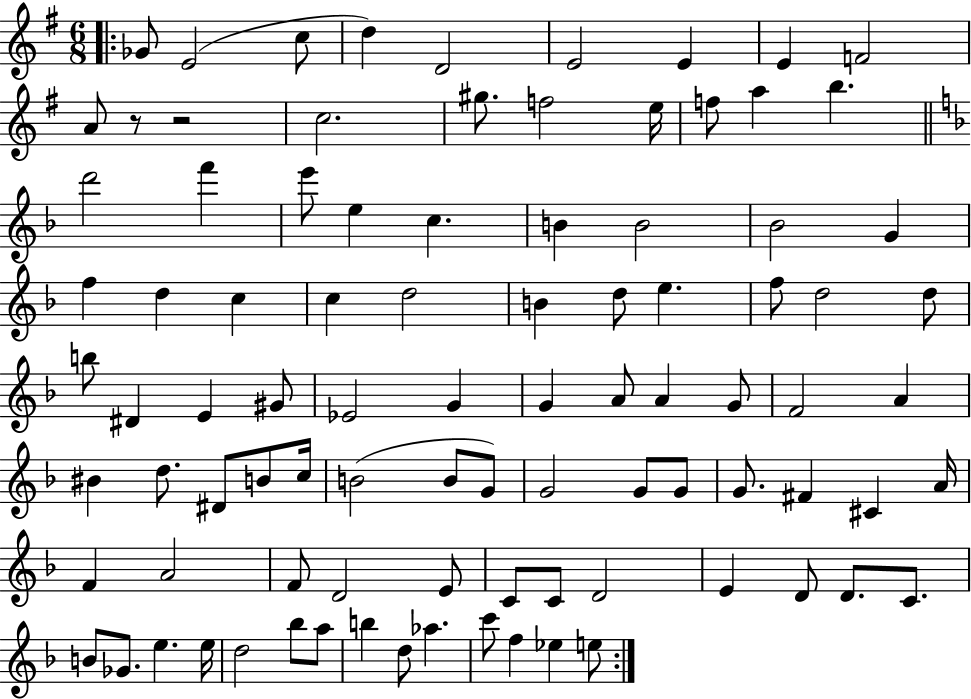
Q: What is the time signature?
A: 6/8